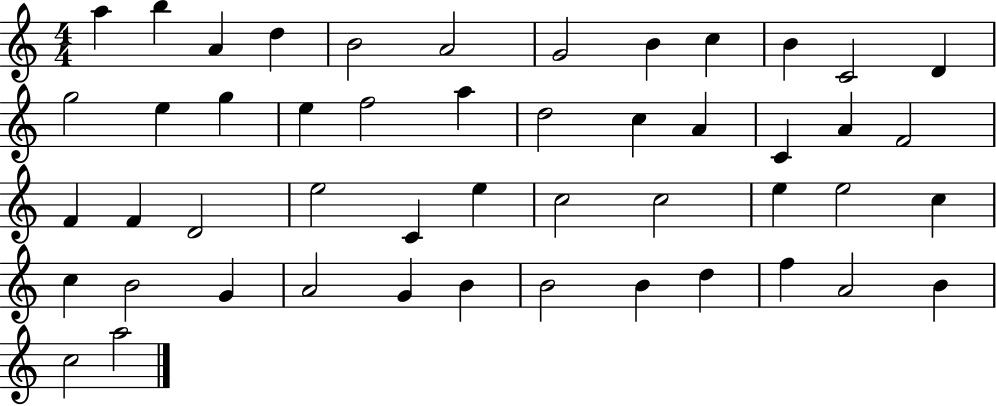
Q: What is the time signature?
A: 4/4